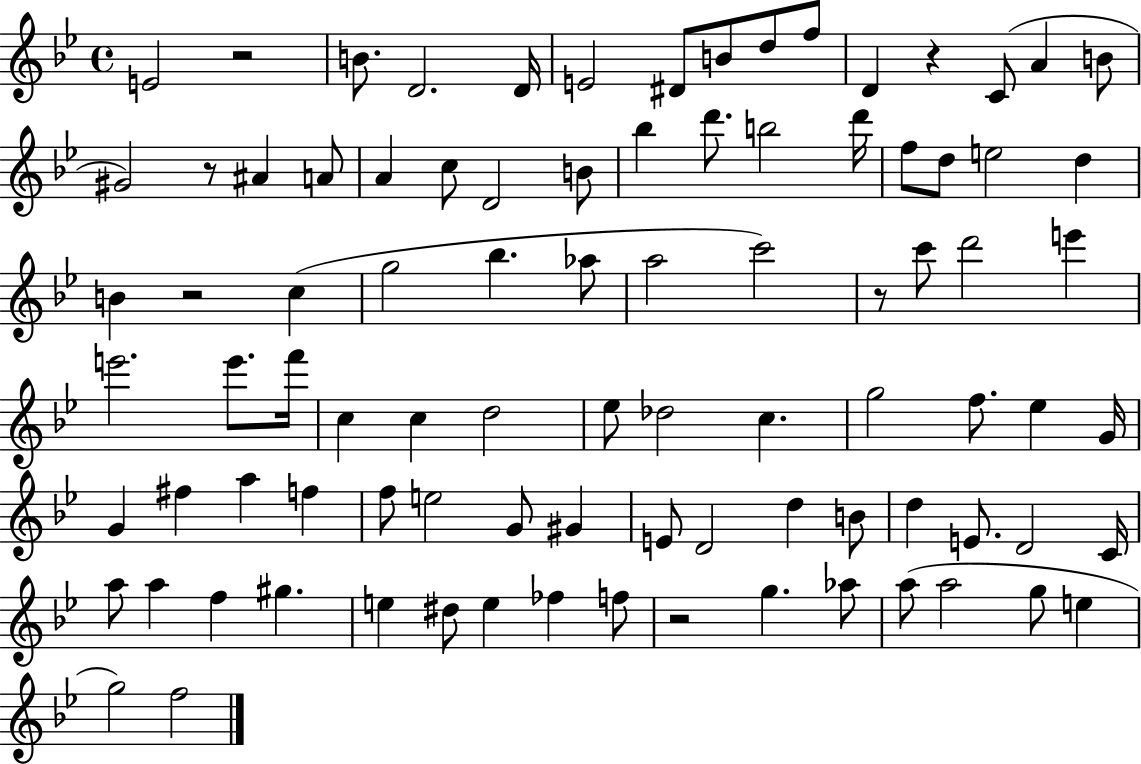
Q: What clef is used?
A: treble